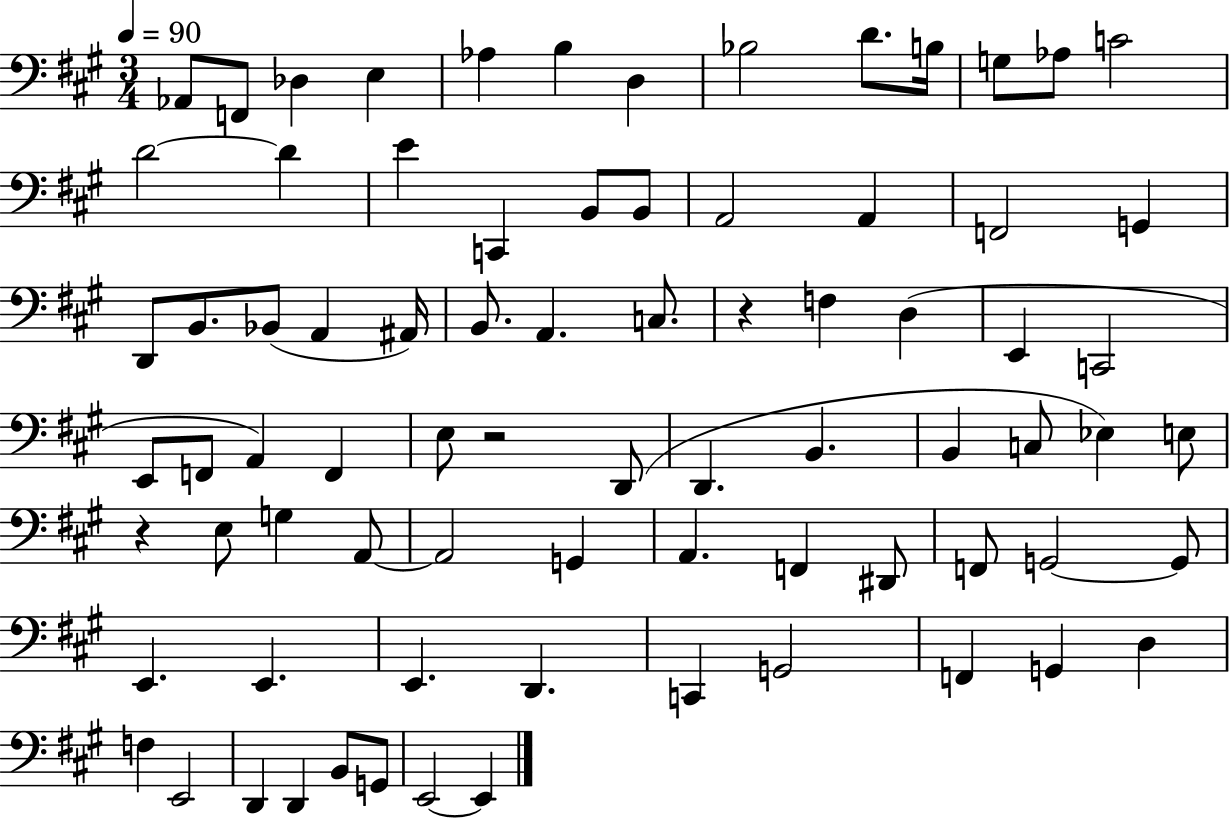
Ab2/e F2/e Db3/q E3/q Ab3/q B3/q D3/q Bb3/h D4/e. B3/s G3/e Ab3/e C4/h D4/h D4/q E4/q C2/q B2/e B2/e A2/h A2/q F2/h G2/q D2/e B2/e. Bb2/e A2/q A#2/s B2/e. A2/q. C3/e. R/q F3/q D3/q E2/q C2/h E2/e F2/e A2/q F2/q E3/e R/h D2/e D2/q. B2/q. B2/q C3/e Eb3/q E3/e R/q E3/e G3/q A2/e A2/h G2/q A2/q. F2/q D#2/e F2/e G2/h G2/e E2/q. E2/q. E2/q. D2/q. C2/q G2/h F2/q G2/q D3/q F3/q E2/h D2/q D2/q B2/e G2/e E2/h E2/q